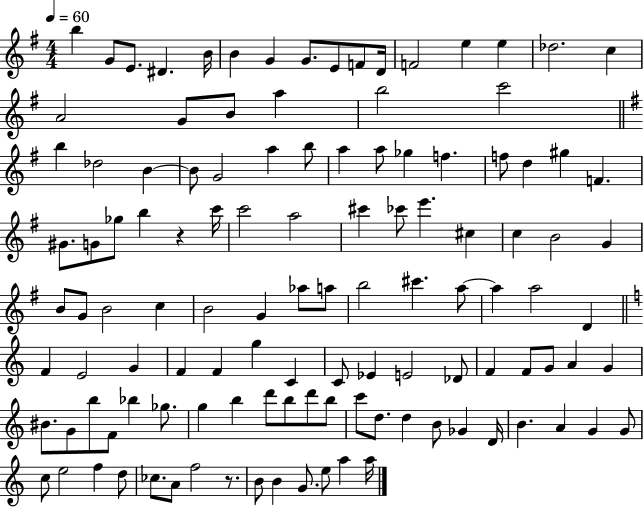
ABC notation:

X:1
T:
M:4/4
L:1/8
Q:1/4=60
K:G
b2 G E3/2 ^D3 B/2 | B2 G2 G3/2 E =F D/2 | =F4 e2 e2 | _d6 c2 |
A4 G B a2 | b4 c'4 ||
K:G
b2 _d4 B2- | B G4 a2 b | a2 a _g2 =f3 | =f d2 ^g2 =F3 |
^G3/2 =G _g b2 z2 c'/2 | c'4 a4 | ^c'2 _c' e'3 ^c2 | c2 B4 G2 |
B G B4 c2 | B4 G2 _a =a | b4 ^c'3 a- | a2 a4 D2 ||
K:C
F2 E4 G2 | F2 F2 g2 C2 | C _E2 =E4 _D | F2 F G A2 G2 |
^B3/2 G =b F _b2 _g3/2 | g2 b2 d' b d' b | c' d3/2 d2 B _G2 D/2 | B3 A2 G2 G |
c e4 f2 d | _c3/2 A f4 z3/2 | B B2 G3/2 e a2 a/2 |]